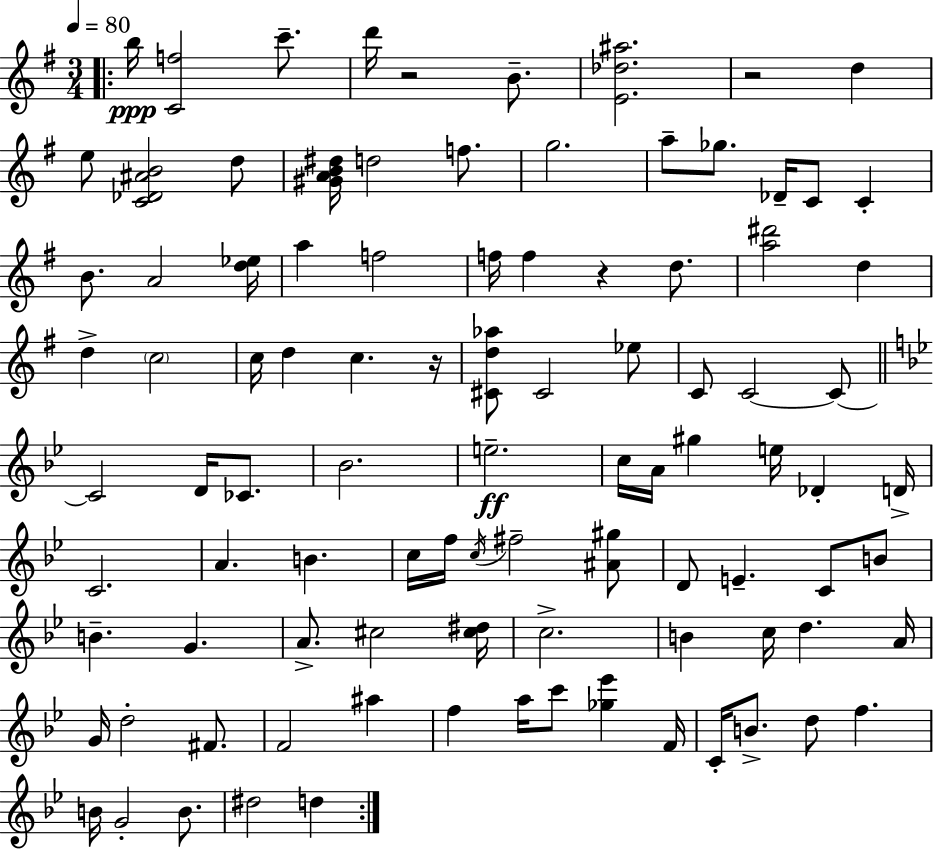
{
  \clef treble
  \numericTimeSignature
  \time 3/4
  \key g \major
  \tempo 4 = 80
  \repeat volta 2 { \bar ".|:" b''16\ppp <c' f''>2 c'''8.-- | d'''16 r2 b'8.-- | <e' des'' ais''>2. | r2 d''4 | \break e''8 <c' des' ais' b'>2 d''8 | <gis' a' b' dis''>16 d''2 f''8. | g''2. | a''8-- ges''8. des'16-- c'8 c'4-. | \break b'8. a'2 <d'' ees''>16 | a''4 f''2 | f''16 f''4 r4 d''8. | <a'' dis'''>2 d''4 | \break d''4-> \parenthesize c''2 | c''16 d''4 c''4. r16 | <cis' d'' aes''>8 cis'2 ees''8 | c'8 c'2~ c'8~ | \break \bar "||" \break \key bes \major c'2 d'16 ces'8. | bes'2. | e''2.--\ff | c''16 a'16 gis''4 e''16 des'4-. d'16-> | \break c'2. | a'4. b'4. | c''16 f''16 \acciaccatura { c''16 } fis''2-- <ais' gis''>8 | d'8 e'4.-- c'8 b'8 | \break b'4.-- g'4. | a'8.-> cis''2 <cis'' dis''>16 | c''2.-> | b'4 c''16 d''4. a'16 | \break g'16 d''2-. fis'8. | f'2 ais''4 | f''4 a''16 c'''8 <ges'' ees'''>4 f'16 | c'16-. b'8.-> d''8 f''4. | \break b'16 g'2-. b'8. | dis''2 d''4 | }
}